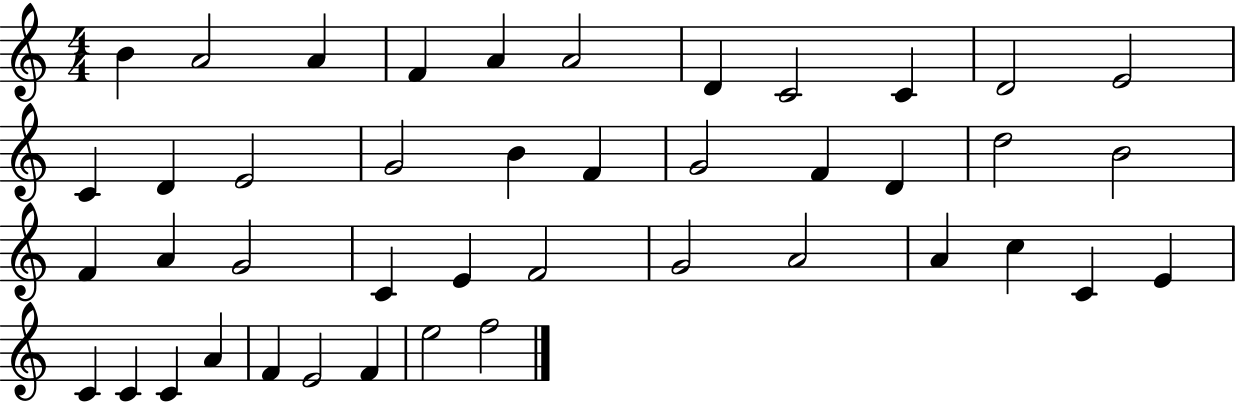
X:1
T:
M:4/4
L:1/8
K:C
B2 A4 A2 | F2 A2 A4 | D2 C4 C2 | D4 E4 |
C2 D2 E4 | G4 B2 F2 | G4 F2 D2 | d4 B4 |
F2 A2 G4 | C2 E2 F4 | G4 A4 | A2 c2 C2 E2 |
C2 C2 C2 A2 | F2 E4 F2 | e4 f4 |]